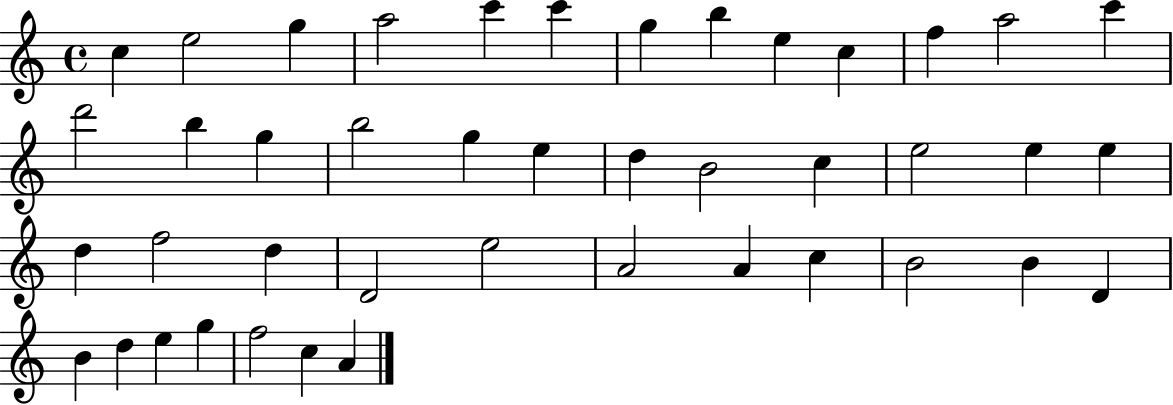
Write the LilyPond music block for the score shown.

{
  \clef treble
  \time 4/4
  \defaultTimeSignature
  \key c \major
  c''4 e''2 g''4 | a''2 c'''4 c'''4 | g''4 b''4 e''4 c''4 | f''4 a''2 c'''4 | \break d'''2 b''4 g''4 | b''2 g''4 e''4 | d''4 b'2 c''4 | e''2 e''4 e''4 | \break d''4 f''2 d''4 | d'2 e''2 | a'2 a'4 c''4 | b'2 b'4 d'4 | \break b'4 d''4 e''4 g''4 | f''2 c''4 a'4 | \bar "|."
}